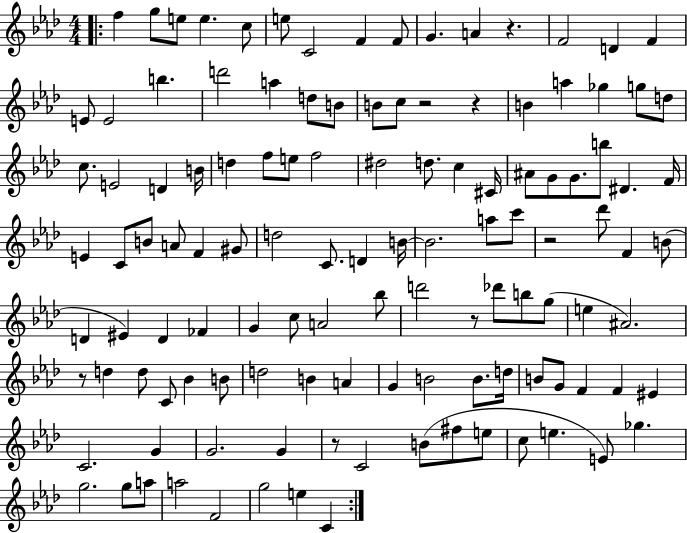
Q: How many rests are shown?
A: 7